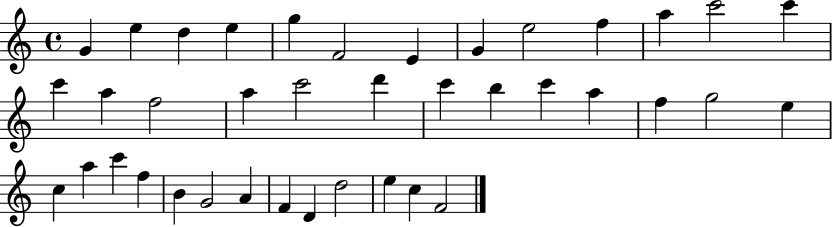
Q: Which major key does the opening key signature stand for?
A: C major